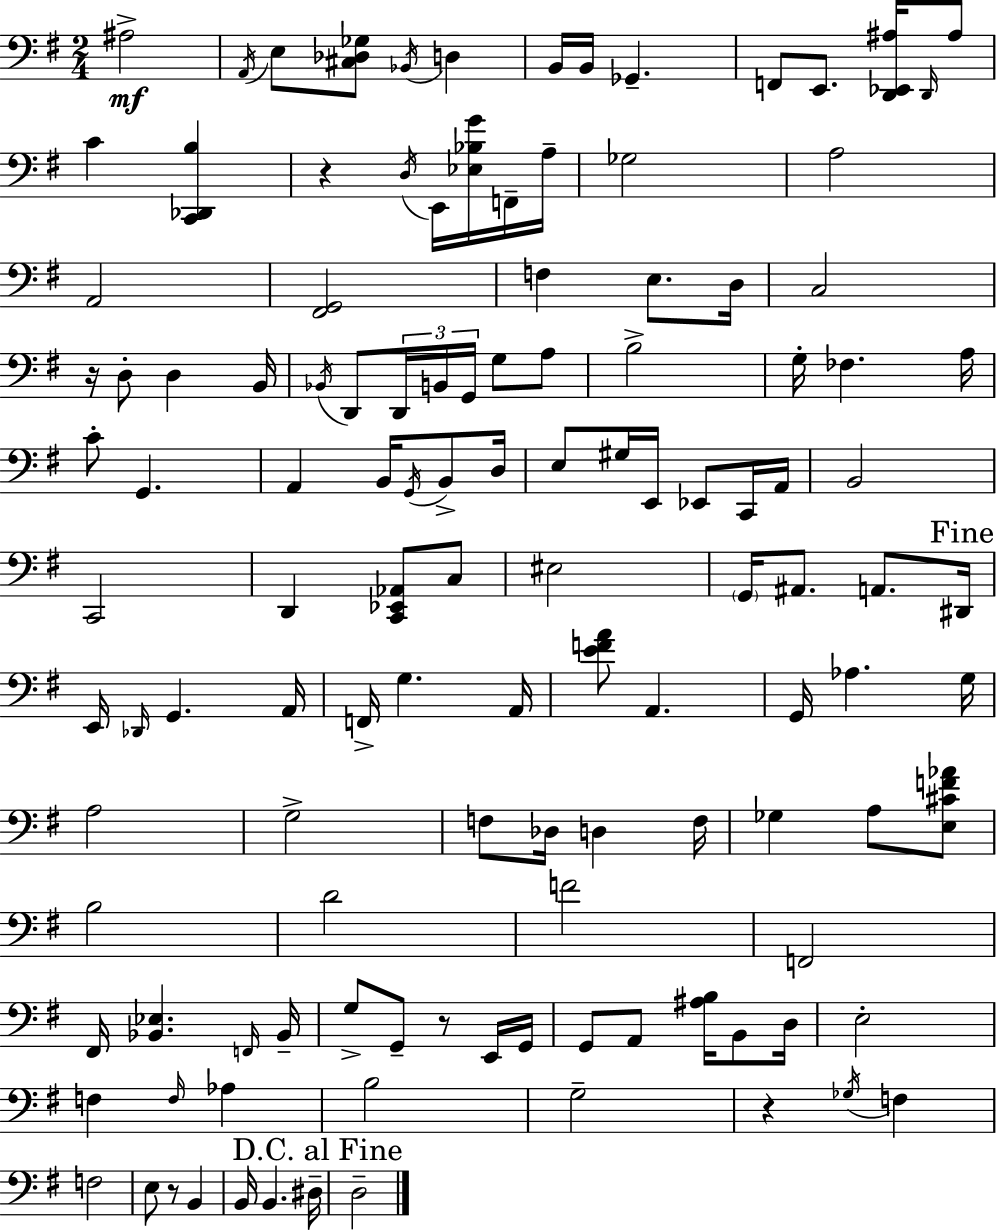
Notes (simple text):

A#3/h {A2/s} E3/e [C#3,Db3,Gb3]/e {Bb2/s} D3/q B2/s B2/s Gb2/q. F2/e E2/e. [D2,Eb2,A#3]/s {D2/s} A#3/e C4/q [C2,Db2,B3]/q R/q {D3/s} E2/s [Eb3,Bb3,G4]/s F2/s A3/s Gb3/h A3/h A2/h [F#2,G2]/h F3/q E3/e. D3/s C3/h R/s D3/e D3/q B2/s {Bb2/s} D2/e 3(D2/s B2/s G2/s) G3/e A3/e B3/h G3/s Fb3/q. A3/s C4/e G2/q. A2/q B2/s {G2/s} B2/e D3/s E3/e G#3/s E2/s Eb2/e C2/s A2/s B2/h C2/h D2/q [C2,Eb2,Ab2]/e C3/e E#3/h G2/s A#2/e. A2/e. D#2/s E2/s {Db2/s} G2/q. A2/s F2/s G3/q. A2/s [E4,F4,A4]/e A2/q. G2/s Ab3/q. G3/s A3/h G3/h F3/e Db3/s D3/q F3/s Gb3/q A3/e [E3,C#4,F4,Ab4]/e B3/h D4/h F4/h F2/h F#2/s [Bb2,Eb3]/q. {F2/s} Bb2/s G3/e G2/e R/e E2/s G2/s G2/e A2/e [A#3,B3]/s B2/e D3/s E3/h F3/q {F3/s} Ab3/q B3/h G3/h R/q {Gb3/s} F3/q F3/h E3/e R/e B2/q B2/s B2/q. D#3/s D3/h